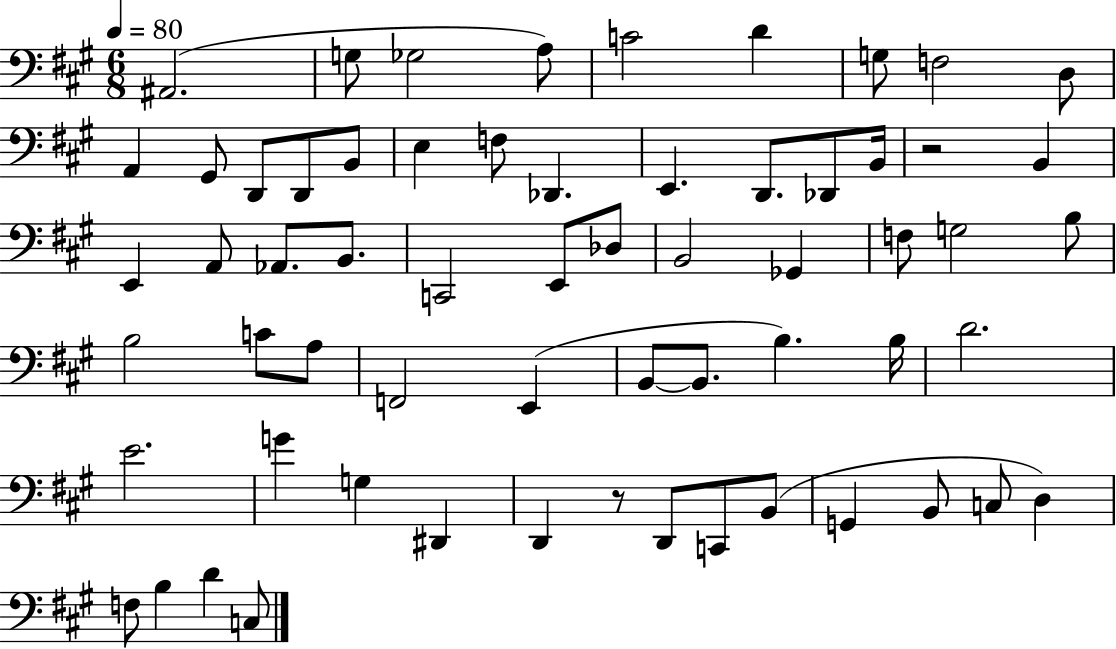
A#2/h. G3/e Gb3/h A3/e C4/h D4/q G3/e F3/h D3/e A2/q G#2/e D2/e D2/e B2/e E3/q F3/e Db2/q. E2/q. D2/e. Db2/e B2/s R/h B2/q E2/q A2/e Ab2/e. B2/e. C2/h E2/e Db3/e B2/h Gb2/q F3/e G3/h B3/e B3/h C4/e A3/e F2/h E2/q B2/e B2/e. B3/q. B3/s D4/h. E4/h. G4/q G3/q D#2/q D2/q R/e D2/e C2/e B2/e G2/q B2/e C3/e D3/q F3/e B3/q D4/q C3/e